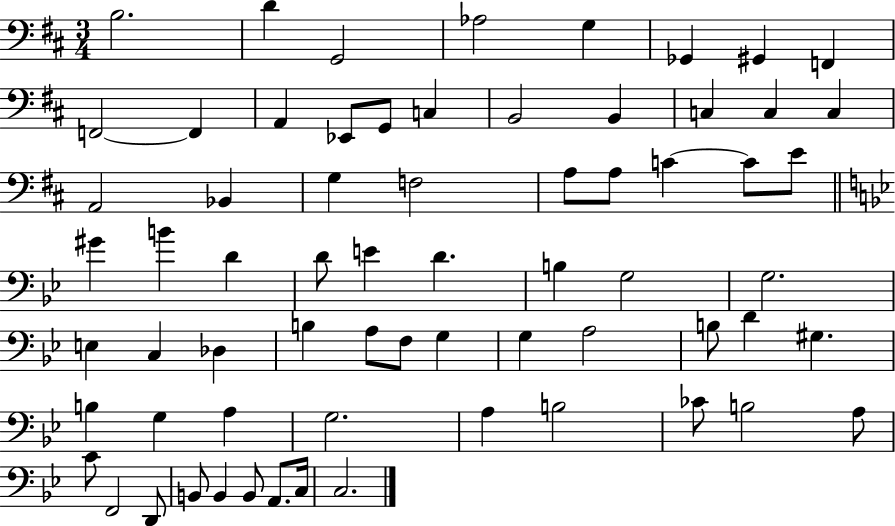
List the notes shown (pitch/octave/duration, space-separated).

B3/h. D4/q G2/h Ab3/h G3/q Gb2/q G#2/q F2/q F2/h F2/q A2/q Eb2/e G2/e C3/q B2/h B2/q C3/q C3/q C3/q A2/h Bb2/q G3/q F3/h A3/e A3/e C4/q C4/e E4/e G#4/q B4/q D4/q D4/e E4/q D4/q. B3/q G3/h G3/h. E3/q C3/q Db3/q B3/q A3/e F3/e G3/q G3/q A3/h B3/e D4/q G#3/q. B3/q G3/q A3/q G3/h. A3/q B3/h Cb4/e B3/h A3/e C4/e F2/h D2/e B2/e B2/q B2/e A2/e. C3/s C3/h.